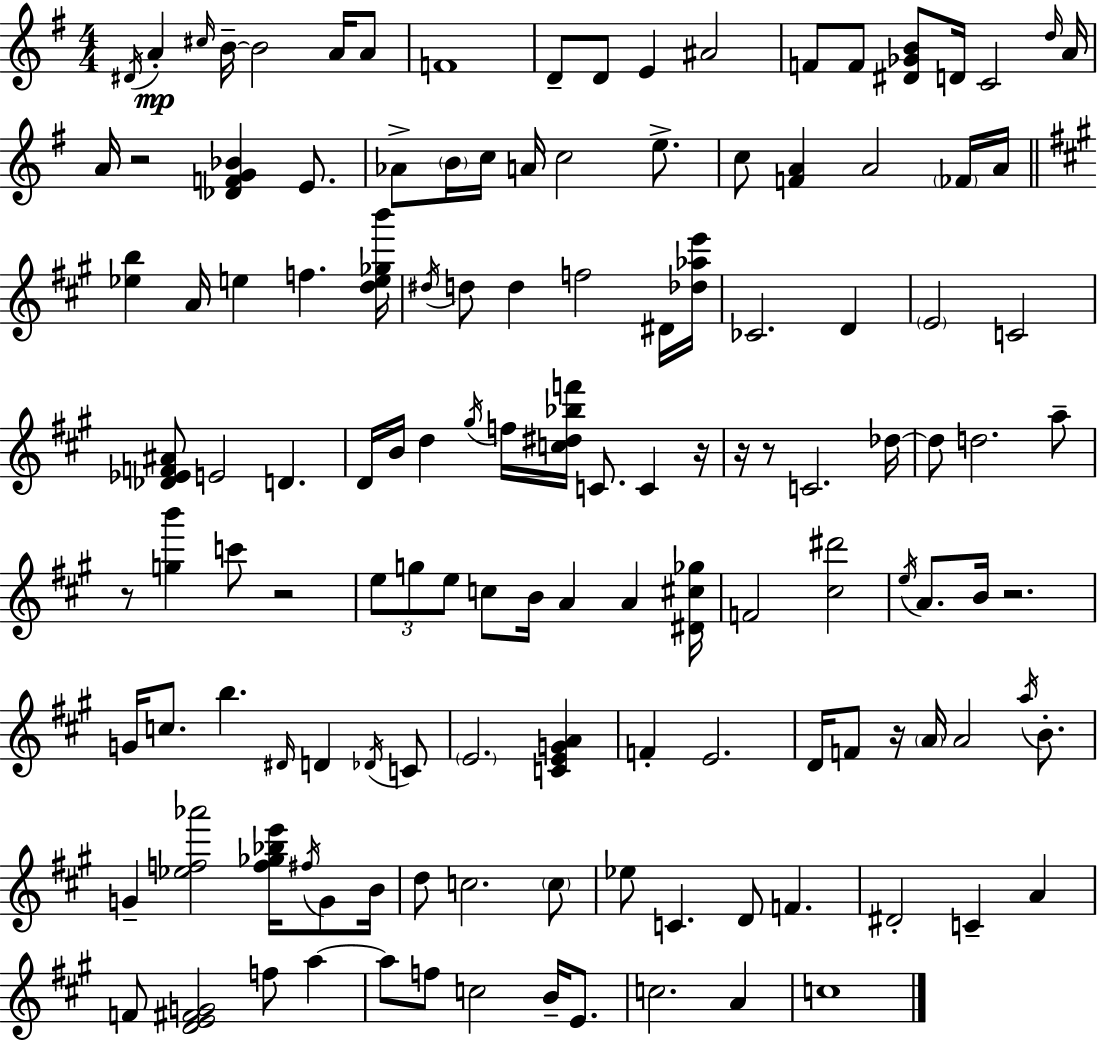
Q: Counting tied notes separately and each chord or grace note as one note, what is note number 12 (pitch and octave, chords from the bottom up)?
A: A#4